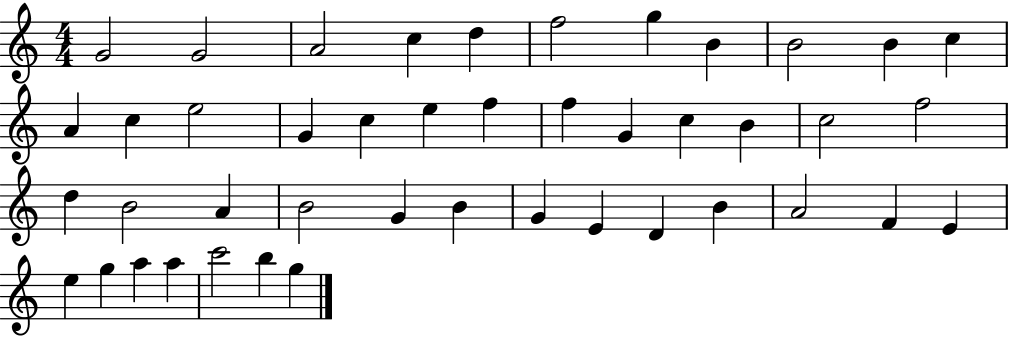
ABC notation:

X:1
T:
M:4/4
L:1/8
K:C
G4 G4 | A4 c2 d2 | f4 g2 B2 | B4 B2 c2 |
A2 c2 e4 | G2 c2 e2 f2 | f2 G2 c2 B2 | c4 f4 |
d2 B4 A2 | B4 G2 B2 | G2 E2 D2 B2 | A4 F2 E2 |
e2 g2 a2 a2 | c'4 b2 g2 |]